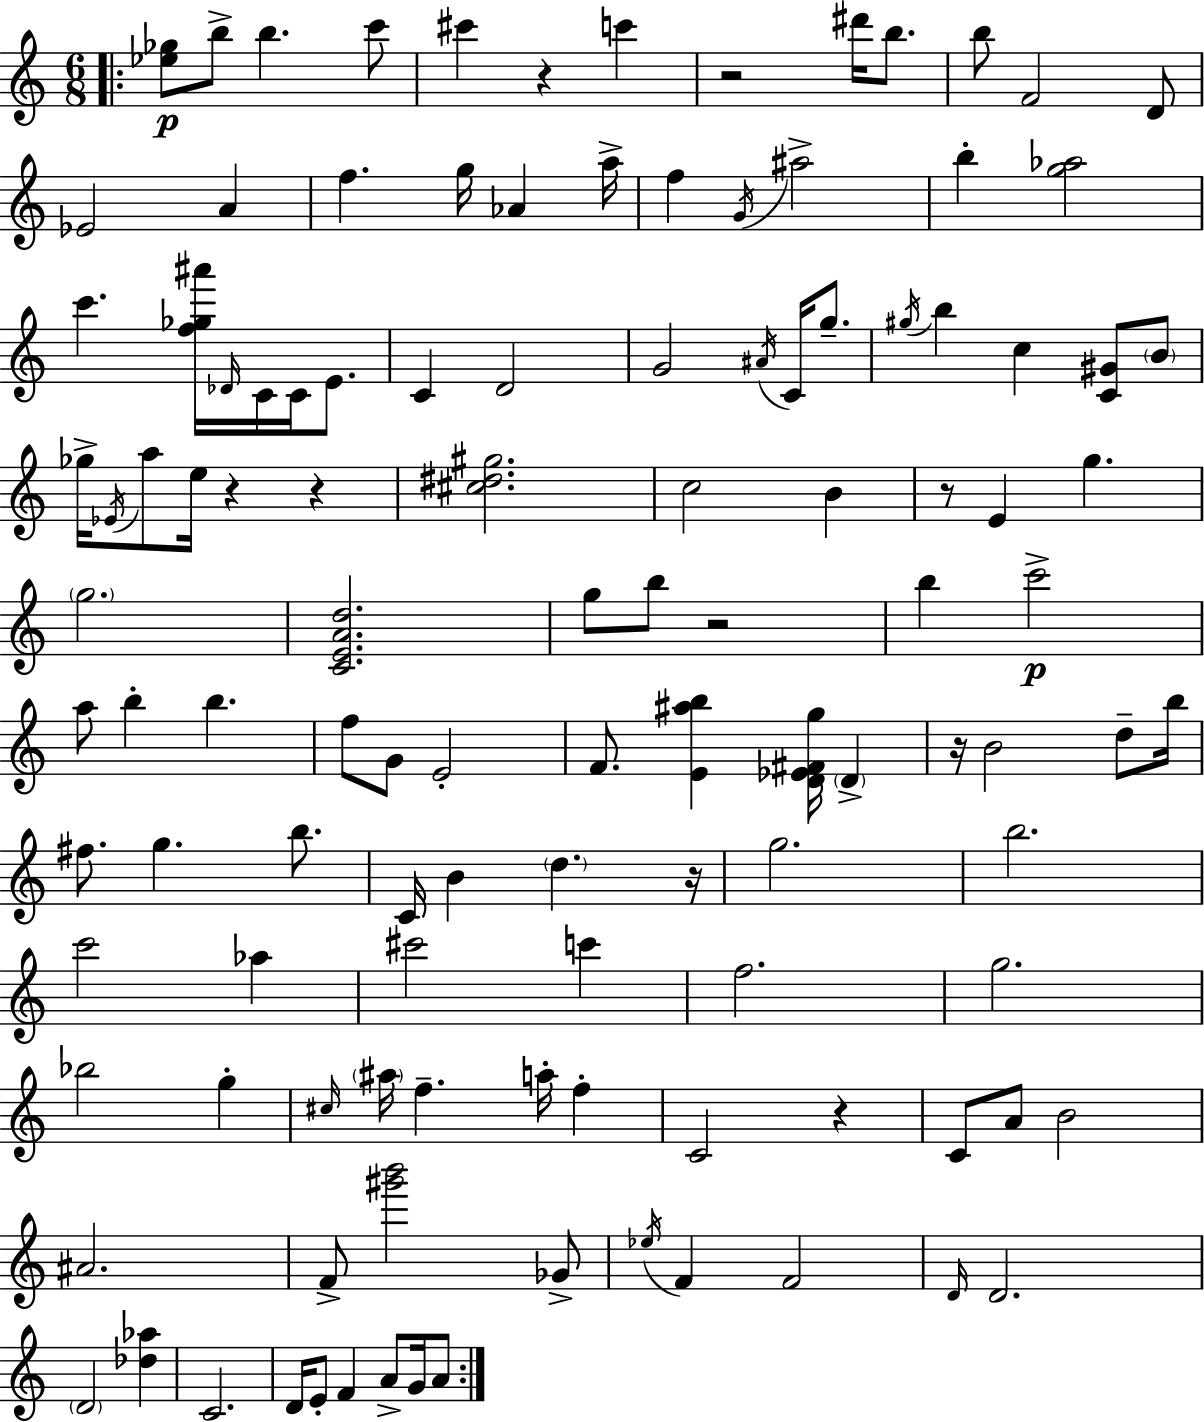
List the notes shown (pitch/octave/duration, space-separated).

[Eb5,Gb5]/e B5/e B5/q. C6/e C#6/q R/q C6/q R/h D#6/s B5/e. B5/e F4/h D4/e Eb4/h A4/q F5/q. G5/s Ab4/q A5/s F5/q {G4/s} A#5/h B5/q [G5,Ab5]/h C6/q. [F5,Gb5,A#6]/s {Db4/s} C4/s C4/s E4/e. C4/q D4/h G4/h {A#4/s} C4/s G5/e. {G#5/s} B5/q C5/q [C4,G#4]/e B4/e Gb5/s {Eb4/s} A5/e E5/s R/q R/q [C#5,D#5,G#5]/h. C5/h B4/q R/e E4/q G5/q. G5/h. [C4,E4,A4,D5]/h. G5/e B5/e R/h B5/q C6/h A5/e B5/q B5/q. F5/e G4/e E4/h F4/e. [E4,A#5,B5]/q [D4,Eb4,F#4,G5]/s D4/q R/s B4/h D5/e B5/s F#5/e. G5/q. B5/e. C4/s B4/q D5/q. R/s G5/h. B5/h. C6/h Ab5/q C#6/h C6/q F5/h. G5/h. Bb5/h G5/q {C#5/s} A#5/s F5/q. A5/s F5/q C4/h R/q C4/e A4/e B4/h A#4/h. F4/e [G#6,B6]/h Gb4/e {Eb5/s} F4/q F4/h {D4/s} D4/h. D4/h [Db5,Ab5]/q C4/h. D4/s E4/e F4/q A4/e G4/s A4/e